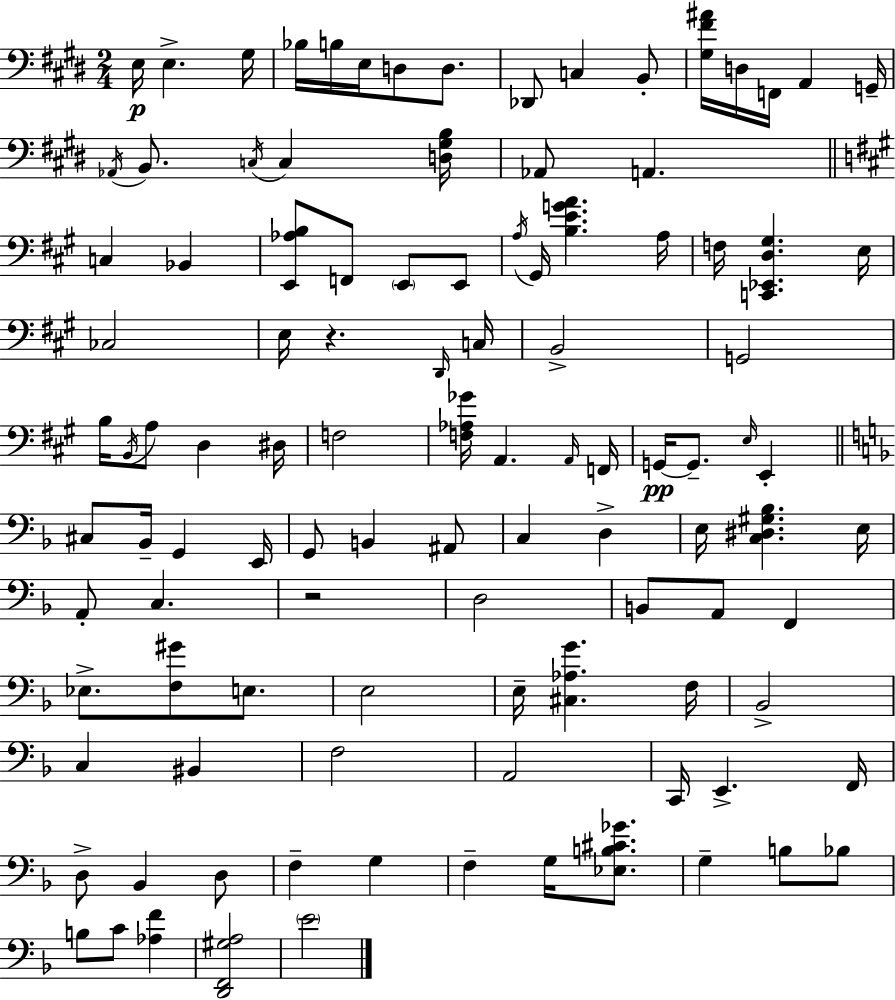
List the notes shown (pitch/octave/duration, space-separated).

E3/s E3/q. G#3/s Bb3/s B3/s E3/s D3/e D3/e. Db2/e C3/q B2/e [G#3,F#4,A#4]/s D3/s F2/s A2/q G2/s {Ab2/s} B2/e. {C3/s} C3/q [D3,G#3,B3]/s Ab2/e A2/q. C3/q Bb2/q [E2,Ab3,B3]/e F2/e E2/e E2/e {A3/s} G#2/s [B3,E4,G4,A4]/q. A3/s F3/s [C2,Eb2,D3,G#3]/q. E3/s Cb3/h E3/s R/q. {D2/s} C3/s B2/h G2/h B3/s {B2/s} A3/e D3/q D#3/s F3/h [F3,Ab3,Gb4]/s A2/q. {A2/s} F2/s G2/s G2/e. {E3/s} E2/q C#3/e Bb2/s G2/q E2/s G2/e B2/q A#2/e C3/q D3/q E3/s [C3,D#3,G#3,Bb3]/q. E3/s A2/e C3/q. R/h D3/h B2/e A2/e F2/q Eb3/e. [F3,G#4]/e E3/e. E3/h E3/s [C#3,Ab3,G4]/q. F3/s Bb2/h C3/q B#2/q F3/h A2/h C2/s E2/q. F2/s D3/e Bb2/q D3/e F3/q G3/q F3/q G3/s [Eb3,B3,C#4,Gb4]/e. G3/q B3/e Bb3/e B3/e C4/e [Ab3,F4]/q [D2,F2,G#3,A3]/h E4/h